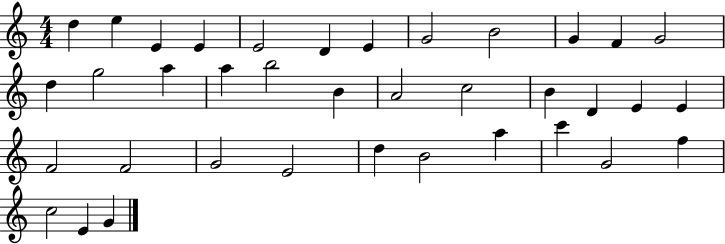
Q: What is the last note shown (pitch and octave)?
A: G4